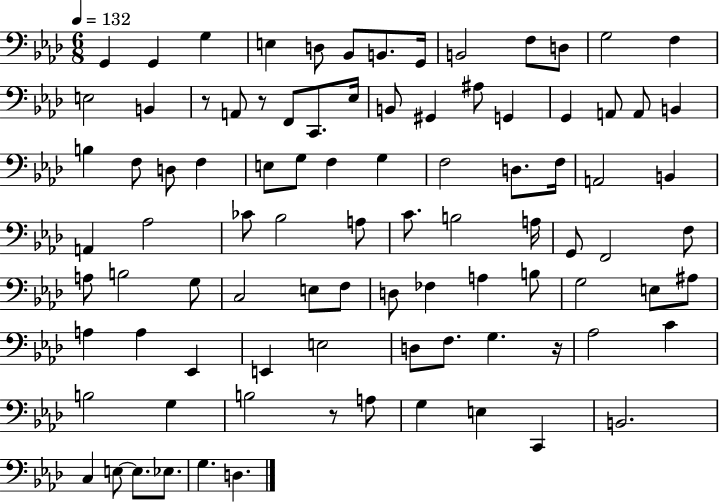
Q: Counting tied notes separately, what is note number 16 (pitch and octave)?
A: A2